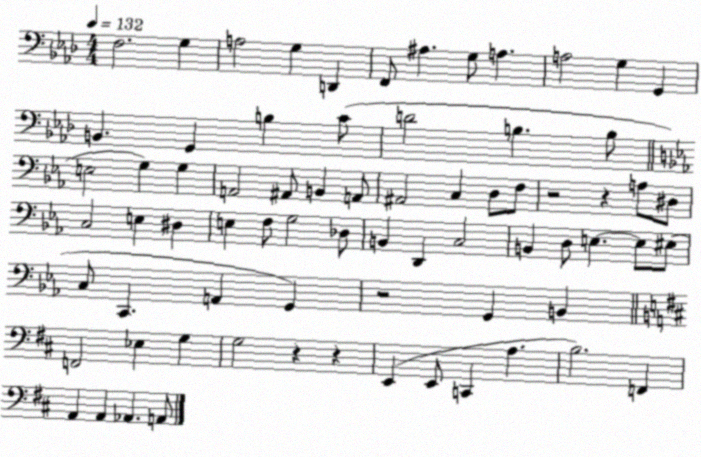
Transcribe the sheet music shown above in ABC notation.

X:1
T:
M:4/4
L:1/8
Q:1/4=132
K:Ab clef=bass
F,6 G,2 | =A,4 G,2 =D,,2 | F,, ^A,3 G, =A,3 | =A,4 G,2 G,,2 |
=B,,3 G,,2 =B,2 (C | =D4 =B,3 =B, ||
K:Eb clef=bass
=E,4 G,2) G,2 | =A,,4 ^A,, =B,,2 =A,, | ^A,,4 C,2 D, F, | z4 z2 =A, ^D, |
C,4 =E,2 ^D,2 | =E,2 F, G,4 _D, | =B,,2 D,,2 C,4 | =B,,2 D, =E,3- =E, (^E, |
C, C,,3 =A,,2 G,,2) | z4 G,,2 =B,,2 ||
K:D clef=bass
=F,,4 _E,2 G,2 | G,4 z2 z2 | (E,,2 E,, =C,,2 A,3 | B,6) =F,,2 |
A,,2 A,,2 _A,,3 =A,, |]